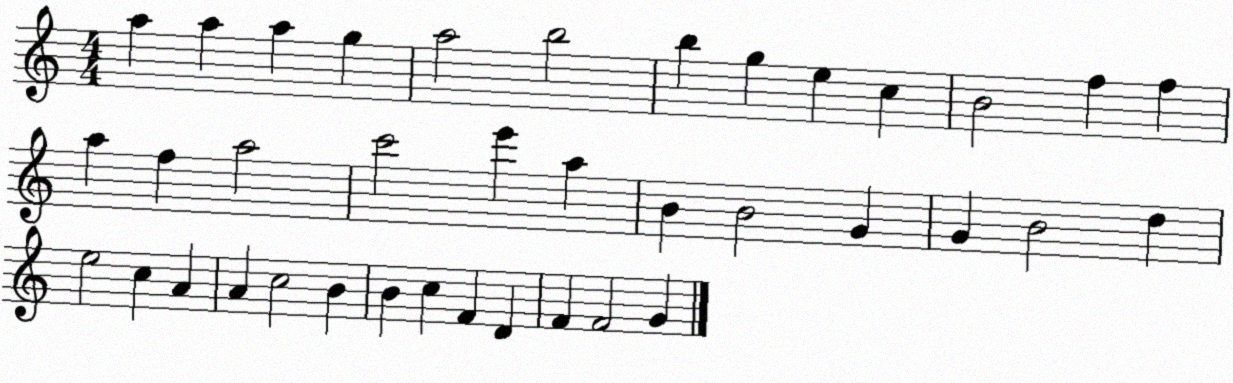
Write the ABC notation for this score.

X:1
T:
M:4/4
L:1/8
K:C
a2 a2 a2 g2 | a4 b4 | b2 g2 e2 c2 | B4 f2 f2 |
a2 f2 a4 | c'4 e'2 a2 | B2 B4 G2 | G2 B4 d2 |
e4 c2 A2 | A2 c4 B2 | B2 c2 F2 D2 | F2 F4 G2 |]